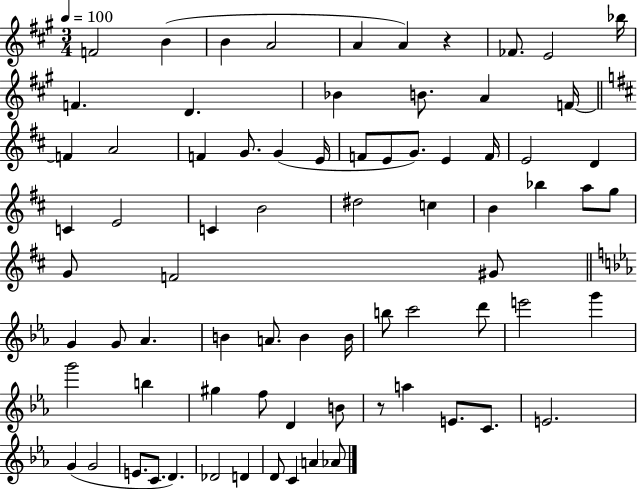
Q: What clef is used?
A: treble